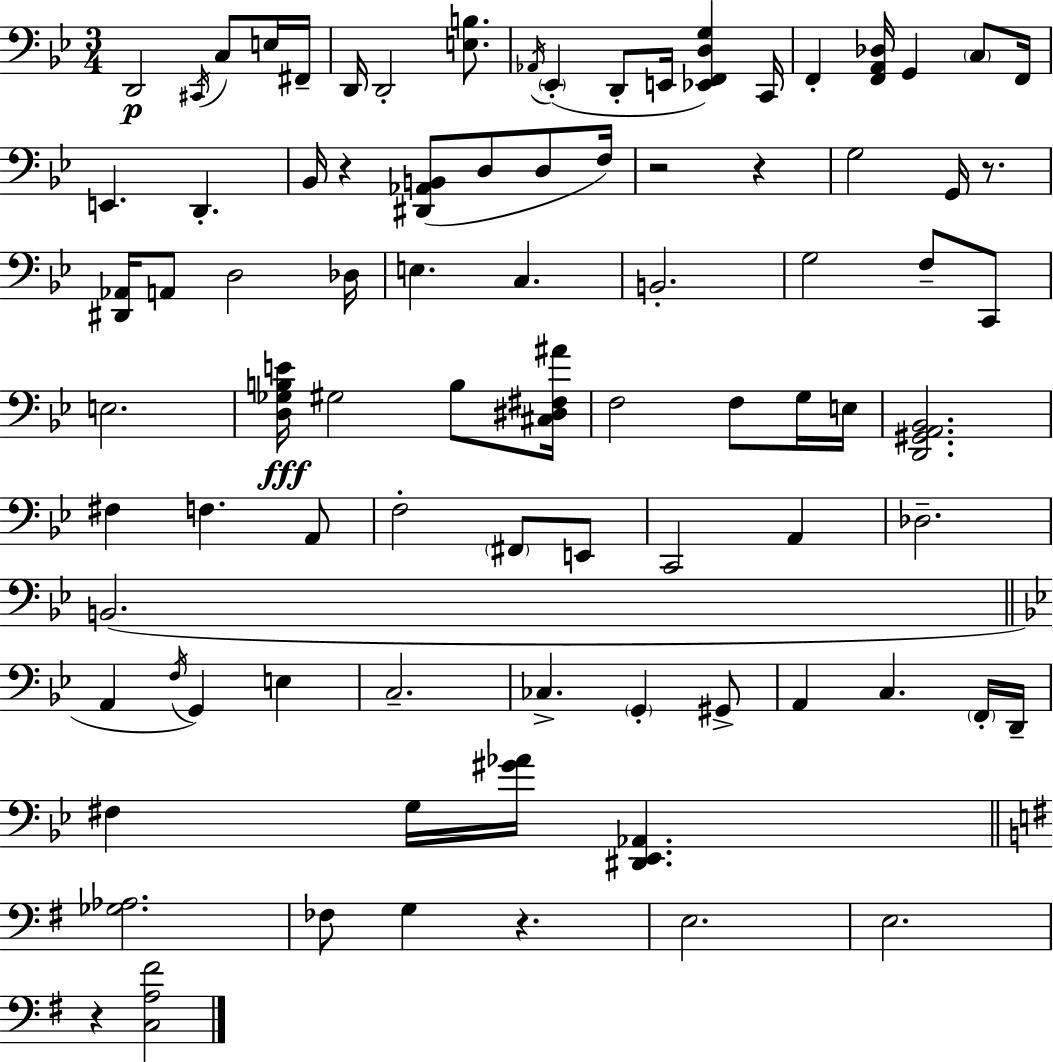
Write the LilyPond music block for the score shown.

{
  \clef bass
  \numericTimeSignature
  \time 3/4
  \key bes \major
  d,2\p \acciaccatura { cis,16 } c8 e16 fis,16-- | d,16 d,2-. <e b>8. | \acciaccatura { aes,16 }( \parenthesize ees,4-. d,8-. e,16 <ees, f, d g>4) c,16 | f,4-. <f, a, des>16 g,4 \parenthesize c8 f,16 | \break e,4. d,4.-. | bes,16 r4 <dis, aes, b,>8( d8 d8 f16) | r2 r4 | g2 g,16 r8. | \break <dis, aes,>16 a,8 d2 des16 | e4. c4. | b,2.-. | g2 f8-- c,8 | \break e2. | <d ges b e'>16\fff gis2 b8 <cis dis fis ais'>16 | f2 f8 g16 e16 | <d, gis, a, bes,>2. | \break fis4 f4. a,8 | f2-. \parenthesize fis,8 e,8 | c,2 a,4 | des2.-- | \break b,2.( | \bar "||" \break \key bes \major a,4 \acciaccatura { f16 } g,4) e4 | c2.-- | ces4.-> \parenthesize g,4-. gis,8-> | a,4 c4. \parenthesize f,16-. d,16-- | \break fis4 g16 <gis' aes'>16 <dis, ees, aes,>4. | \bar "||" \break \key g \major <ges aes>2. | fes8 g4 r4. | e2. | e2. | \break r4 <c a fis'>2 | \bar "|."
}